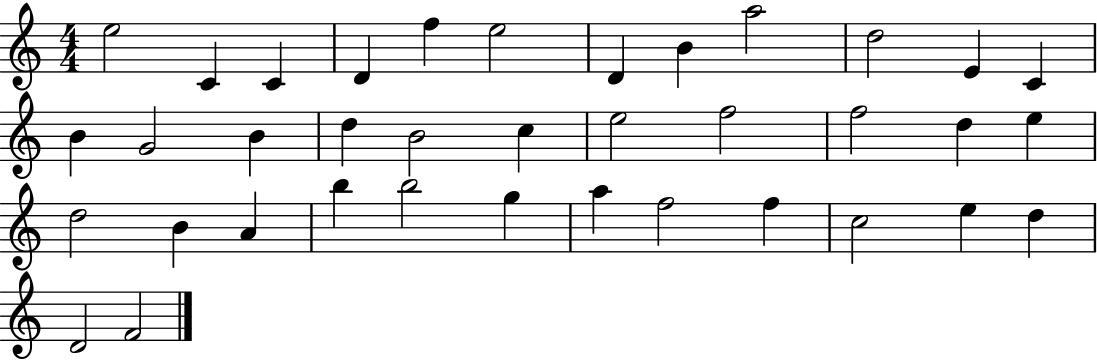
E5/h C4/q C4/q D4/q F5/q E5/h D4/q B4/q A5/h D5/h E4/q C4/q B4/q G4/h B4/q D5/q B4/h C5/q E5/h F5/h F5/h D5/q E5/q D5/h B4/q A4/q B5/q B5/h G5/q A5/q F5/h F5/q C5/h E5/q D5/q D4/h F4/h